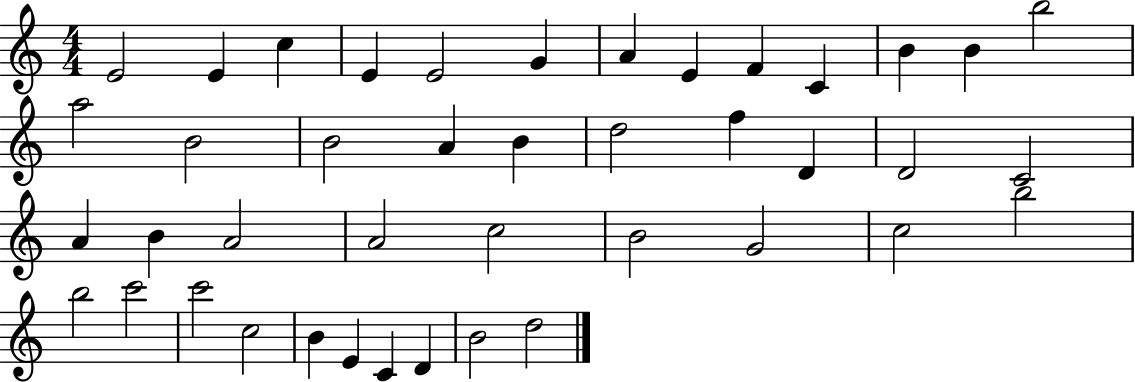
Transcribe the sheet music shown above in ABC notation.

X:1
T:
M:4/4
L:1/8
K:C
E4 E2 c2 | E2 E4 G2 | A2 E2 F2 C2 | B2 B2 b4 |
a4 B4 | B4 A2 B2 | d4 f2 D2 | D4 C4 |
A2 B2 A4 | A4 c4 | B4 G4 | c4 b4 |
b4 c'4 | c'4 c4 | B2 E2 C2 D2 | B4 d4 |]